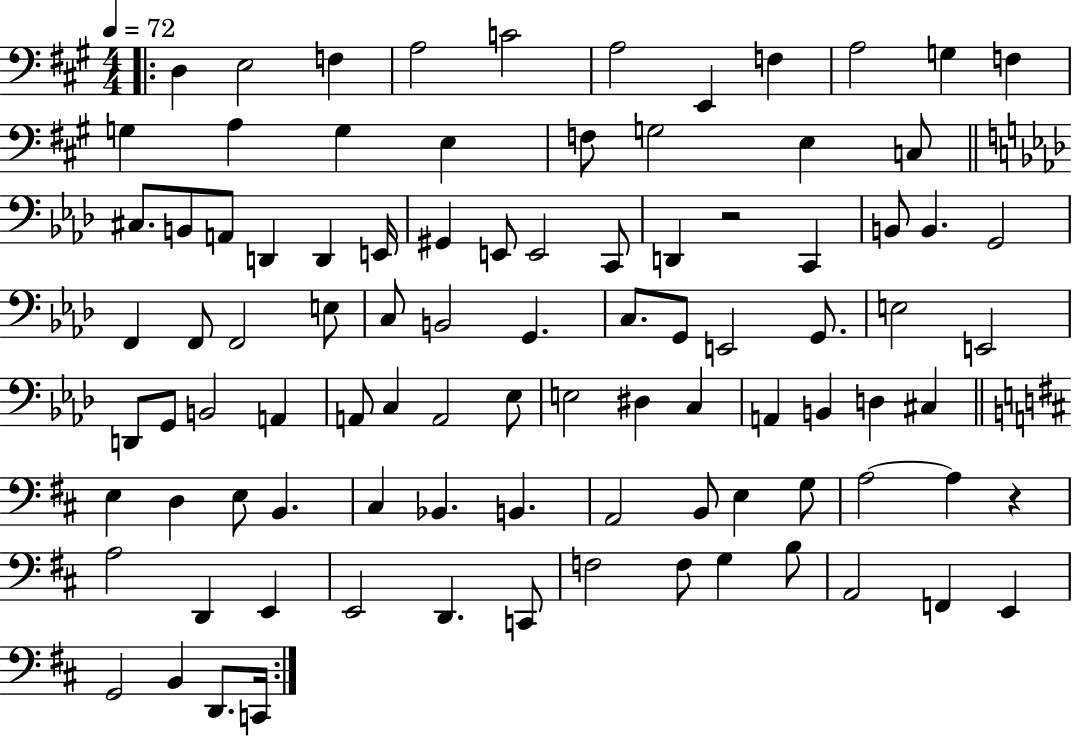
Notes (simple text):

D3/q E3/h F3/q A3/h C4/h A3/h E2/q F3/q A3/h G3/q F3/q G3/q A3/q G3/q E3/q F3/e G3/h E3/q C3/e C#3/e. B2/e A2/e D2/q D2/q E2/s G#2/q E2/e E2/h C2/e D2/q R/h C2/q B2/e B2/q. G2/h F2/q F2/e F2/h E3/e C3/e B2/h G2/q. C3/e. G2/e E2/h G2/e. E3/h E2/h D2/e G2/e B2/h A2/q A2/e C3/q A2/h Eb3/e E3/h D#3/q C3/q A2/q B2/q D3/q C#3/q E3/q D3/q E3/e B2/q. C#3/q Bb2/q. B2/q. A2/h B2/e E3/q G3/e A3/h A3/q R/q A3/h D2/q E2/q E2/h D2/q. C2/e F3/h F3/e G3/q B3/e A2/h F2/q E2/q G2/h B2/q D2/e. C2/s